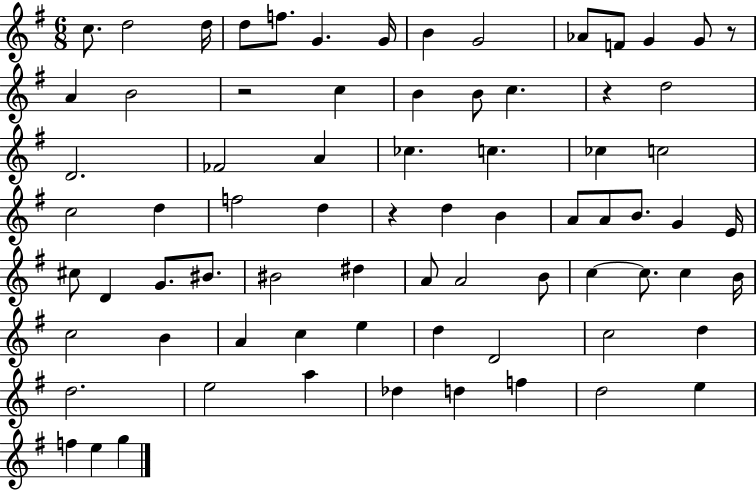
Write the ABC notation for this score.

X:1
T:
M:6/8
L:1/8
K:G
c3/2 d4 d/2 | d =f3/2 G3 G/2 | B2 G4 | _A =F G2 G z |
A2 B4 | z4 c2 | B2 B c3 | z2 d4 |
D6 | _F4 A2 | _c3 =c3 | _c2 =c4 |
c4 d2 | =f4 d2 | z2 d2 B2 | A A B3/2 G2 E/2 |
^c D2 G3/2 ^B3/2 | ^B4 ^d2 | A A4 B | c2- c3/2 c2 B/2 |
c4 B2 | A2 c2 e2 | d2 D4 | c4 d2 |
d6 | e4 a2 | _d2 =d2 =f2 | d4 e2 |
=f2 e2 g2 |]